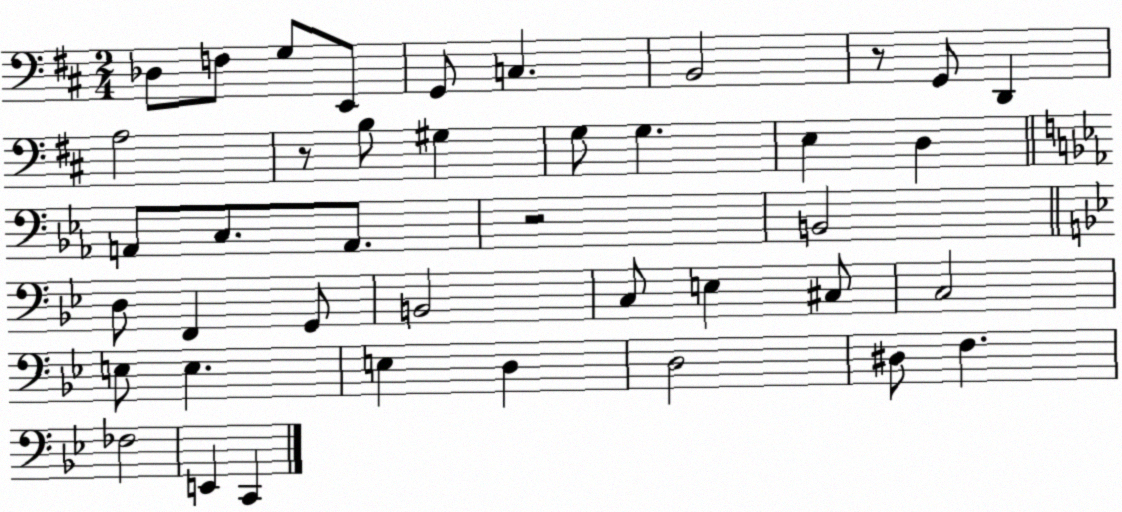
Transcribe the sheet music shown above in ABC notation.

X:1
T:
M:2/4
L:1/8
K:D clef=bass
_D, =F, G, E,, | G,, =C,3 | B,,4 | z G,, D,,2 |
A,4 | z B, ^G,2 | G, G,3 | E,2 D,2 ||
K:Eb clef=bass
=A,, C,3/2 =A,,3/2 | z4 | =B,,4 ||
K:Bb clef=bass
D, F,,2 G,, | =B,,4 | C, =E,2 ^C, | C,4 |
=E, =E,3 | =E,2 D,2 | D,4 | ^D, F,3 |
_F,4 | =E,,2 C,,2 |]